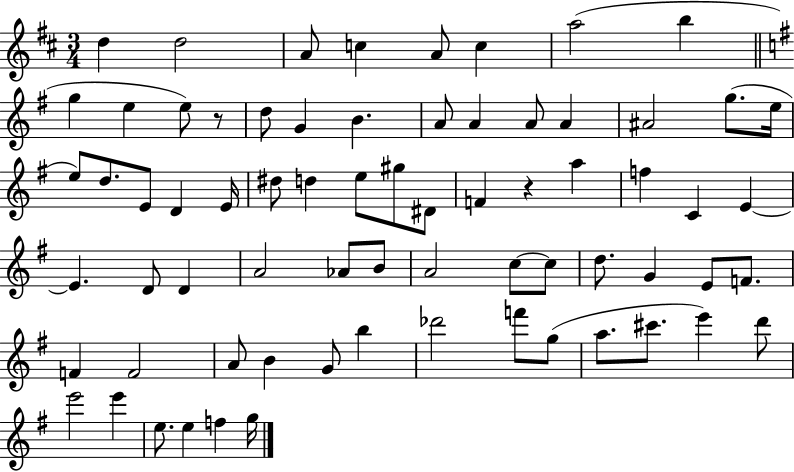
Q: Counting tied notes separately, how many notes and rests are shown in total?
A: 70